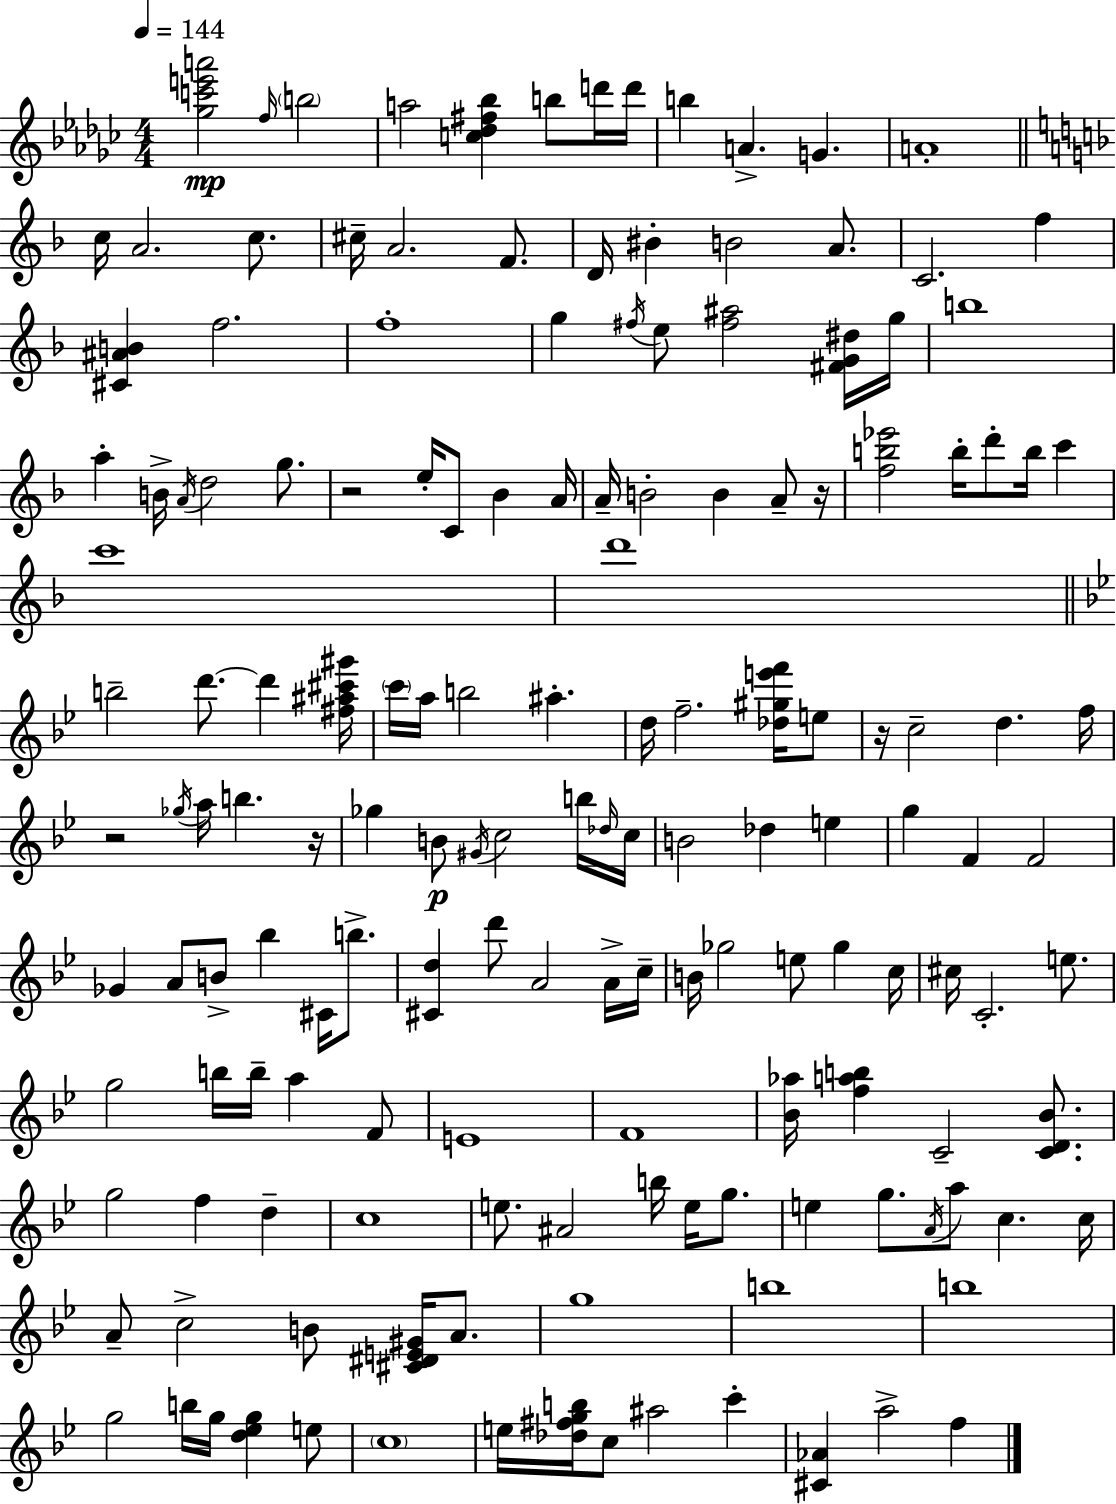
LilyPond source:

{
  \clef treble
  \numericTimeSignature
  \time 4/4
  \key ees \minor
  \tempo 4 = 144
  <ges'' c''' e''' a'''>2\mp \grace { f''16 } \parenthesize b''2 | a''2 <c'' des'' fis'' bes''>4 b''8 d'''16 d'''16 | b''4 a'4.-> g'4. | a'1-. | \break \bar "||" \break \key d \minor c''16 a'2. c''8. | cis''16-- a'2. f'8. | d'16 bis'4-. b'2 a'8. | c'2. f''4 | \break <cis' ais' b'>4 f''2. | f''1-. | g''4 \acciaccatura { fis''16 } e''8 <fis'' ais''>2 <fis' g' dis''>16 g''16 | b''1 | \break a''4-. b'16-> \acciaccatura { a'16 } d''2 g''8. | r2 e''16-. c'8 bes'4 a'16 | a'16-- b'2-. b'4 a'8-- r16 | <f'' b'' ees'''>2 b''16-. d'''8-. b''16 c'''4 | \break c'''1 | d'''1 | \bar "||" \break \key bes \major b''2-- d'''8.~ d'''4 <fis'' ais'' cis''' gis'''>16 | \parenthesize c'''16 a''16 b''2 ais''4.-. | d''16 f''2.-- <des'' gis'' e''' f'''>16 e''8 | r16 c''2-- d''4. f''16 | \break r2 \acciaccatura { ges''16 } a''16 b''4. r16 | ges''4 b'8\p \acciaccatura { gis'16 } c''2 b''16 \grace { des''16 } c''16 | b'2 des''4 e''4 | g''4 f'4 f'2 | \break ges'4 a'8 b'8-> bes''4 cis'16 b''8.-> | <cis' d''>4 d'''8 a'2 a'16-> c''16-- | b'16 ges''2 e''8 ges''4 c''16 | cis''16 c'2.-. e''8. | \break g''2 b''16 b''16-- a''4 f'8 | e'1 | f'1 | <bes' aes''>16 <f'' a'' b''>4 c'2-- <c' d' bes'>8. | \break g''2 f''4 d''4-- | c''1 | e''8. ais'2 b''16 e''16 g''8. | e''4 g''8. \acciaccatura { a'16 } a''8 c''4. c''16 | \break a'8-- c''2-> b'8 <cis' dis' e' gis'>16 a'8. | g''1 | b''1 | b''1 | \break g''2 b''16 g''16 <d'' ees'' g''>4 e''8 | \parenthesize c''1 | e''16 <des'' fis'' g'' b''>16 c''8 ais''2 c'''4-. | <cis' aes'>4 a''2-> f''4 | \break \bar "|."
}